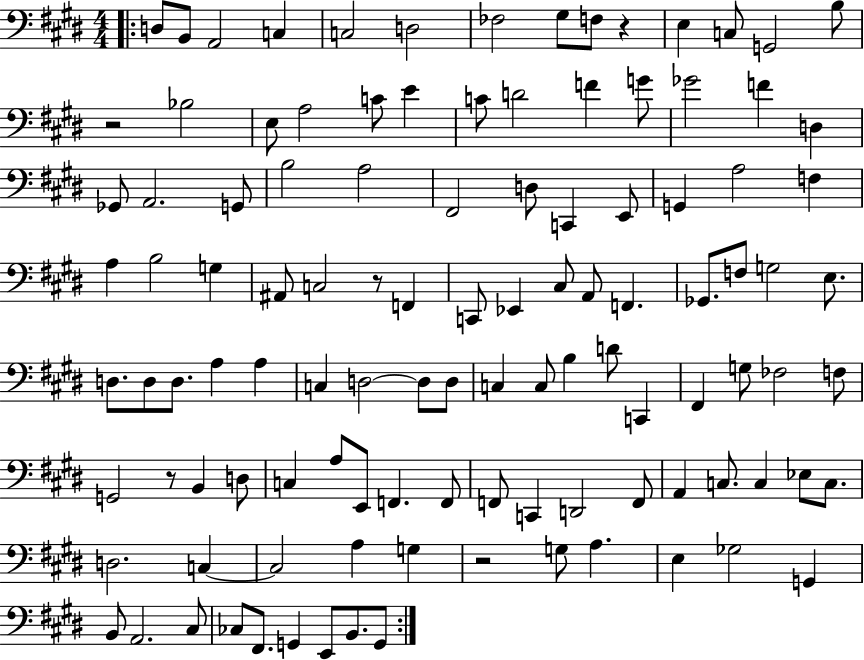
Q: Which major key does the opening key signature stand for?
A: E major